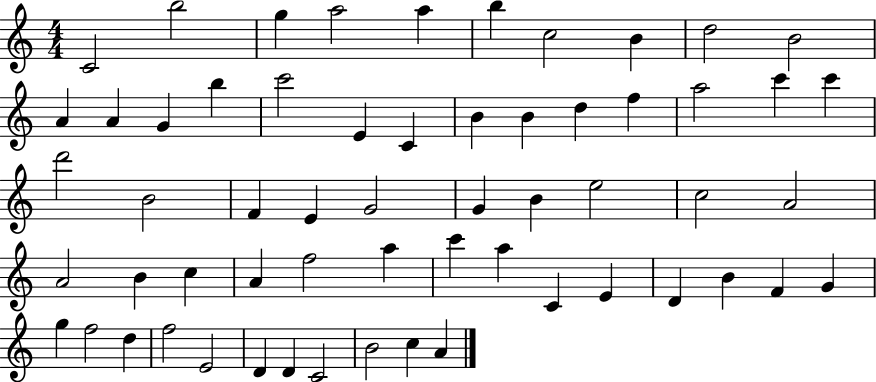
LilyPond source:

{
  \clef treble
  \numericTimeSignature
  \time 4/4
  \key c \major
  c'2 b''2 | g''4 a''2 a''4 | b''4 c''2 b'4 | d''2 b'2 | \break a'4 a'4 g'4 b''4 | c'''2 e'4 c'4 | b'4 b'4 d''4 f''4 | a''2 c'''4 c'''4 | \break d'''2 b'2 | f'4 e'4 g'2 | g'4 b'4 e''2 | c''2 a'2 | \break a'2 b'4 c''4 | a'4 f''2 a''4 | c'''4 a''4 c'4 e'4 | d'4 b'4 f'4 g'4 | \break g''4 f''2 d''4 | f''2 e'2 | d'4 d'4 c'2 | b'2 c''4 a'4 | \break \bar "|."
}